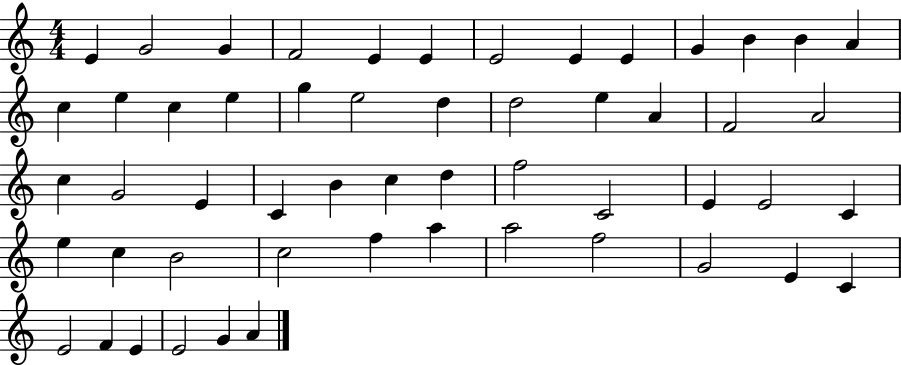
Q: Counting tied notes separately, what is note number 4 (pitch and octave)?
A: F4